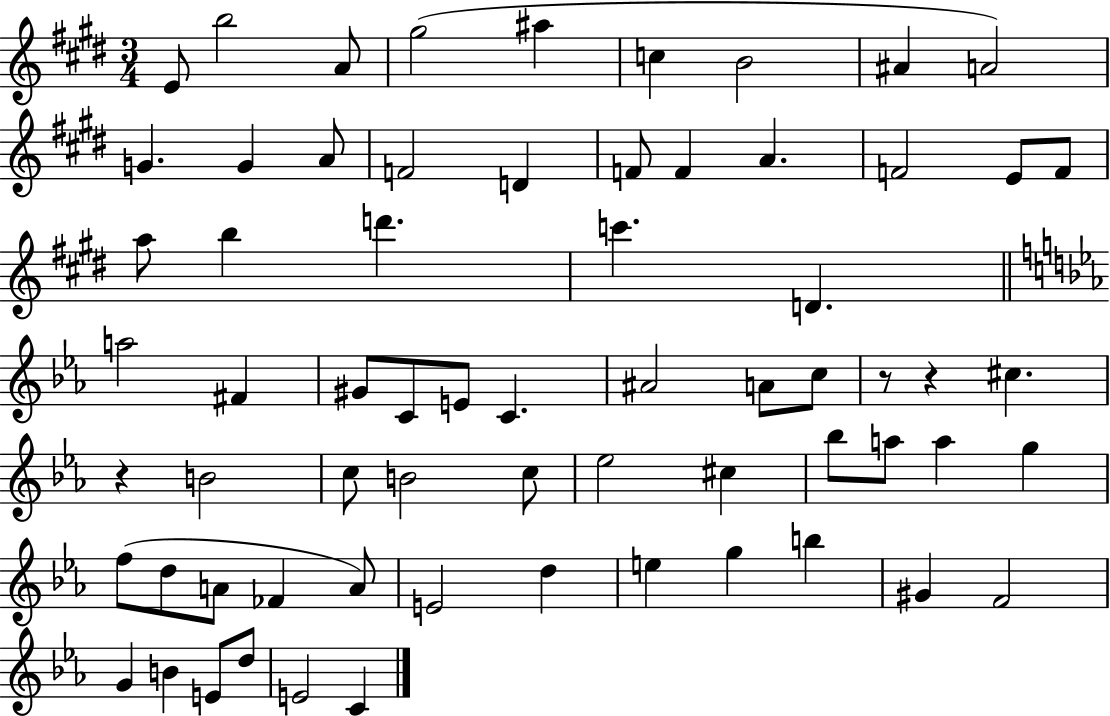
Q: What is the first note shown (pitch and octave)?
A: E4